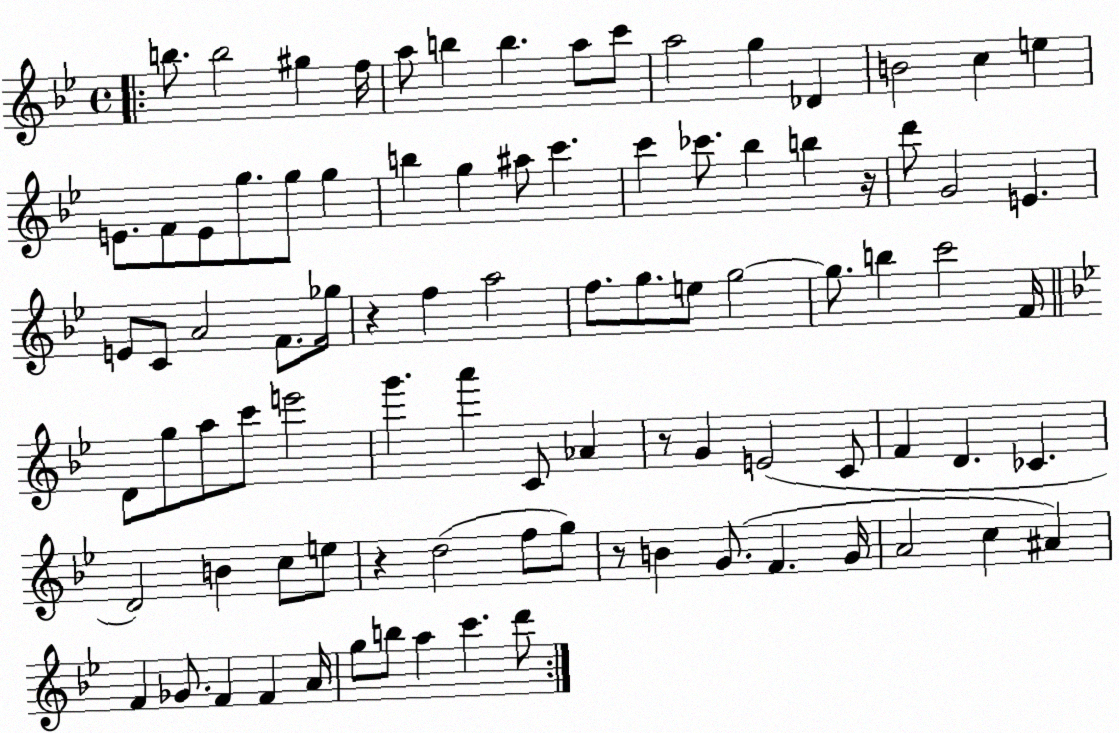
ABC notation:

X:1
T:
M:C
L:1/8
K:Bb
|: =b3/2 =b4 ^g2 f/2 | a =b2 =b3 a c' | a4 g2 _D2 | =B4 c2 =e2 |
=E3/2 F =E g3/2 g g2 | =b2 g2 ^a c'3 | c'2 _c'3/2 b2 =b2 z/2 | d' G4 =E3 |
=E C A4 F3/2 _g/2 | z2 f2 a4 | f3/2 g3/2 =e g4- | g3/2 =b2 c'4 F/2 ||
K:Gm
D g a c' =e'4 | g'3 a'2 C _A2 | z G2 (=E4 C | F2 D3 _C3 |
D4) =B2 c =e | z2 (d4 f g) | z =B2 (G3/2 F3 G/2 | A4 c2 ^A2) |
F2 _G3/2 F2 F2 A/2 | g =b a2 c'3 d' :|